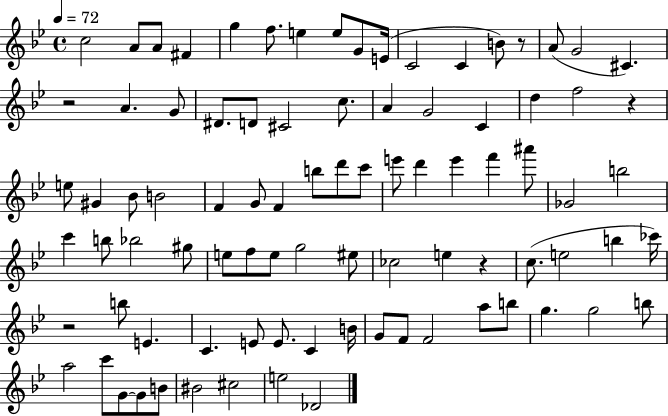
C5/h A4/e A4/e F#4/q G5/q F5/e. E5/q E5/e G4/e E4/s C4/h C4/q B4/e R/e A4/e G4/h C#4/q. R/h A4/q. G4/e D#4/e. D4/e C#4/h C5/e. A4/q G4/h C4/q D5/q F5/h R/q E5/e G#4/q Bb4/e B4/h F4/q G4/e F4/q B5/e D6/e C6/e E6/e D6/q E6/q F6/q A#6/e Gb4/h B5/h C6/q B5/e Bb5/h G#5/e E5/e F5/e E5/e G5/h E#5/e Cb5/h E5/q R/q C5/e. E5/h B5/q Cb6/s R/h B5/e E4/q. C4/q. E4/e E4/e. C4/q B4/s G4/e F4/e F4/h A5/e B5/e G5/q. G5/h B5/e A5/h C6/e G4/e G4/e B4/e B#4/h C#5/h E5/h Db4/h